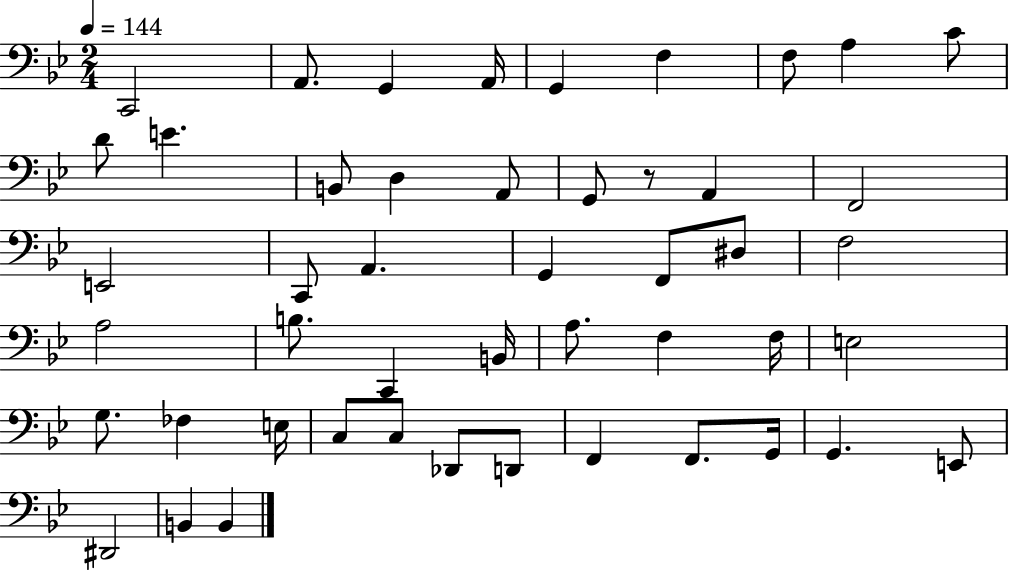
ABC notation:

X:1
T:
M:2/4
L:1/8
Q:1/4=144
K:Bb clef=bass
C,,4 | A,,3/2 G,,2 A,,/2 | G,,2 F,2 | F, A,2 C |
D =E3 | =B,, D,2 A,, | G,, z A,,2 | F,,4 |
=E,,4 | C,, A,,3 | G,,2 F,, ^D, | F,4 |
A,4 | =B,3/2 C,,2 =B,,/2 | A,3/2 F,2 F,/2 | =E,4 |
G,3/2 _F,2 =E,/2 | C, C, _D,, =D,, | F,,2 F,,3/2 G,,/2 | G,,3 =E,, |
^D,,4 | =B,,2 =B,,2 |]